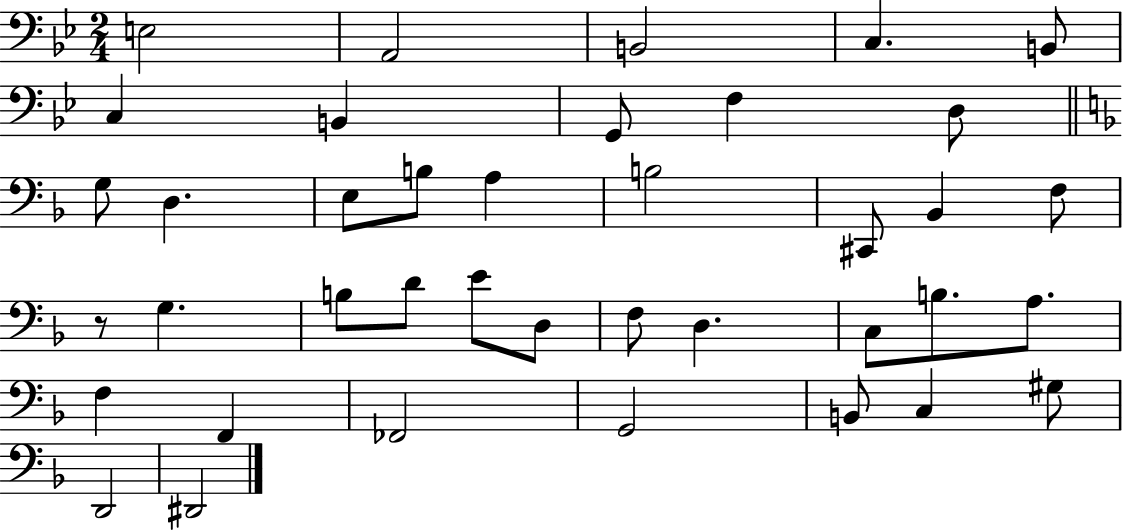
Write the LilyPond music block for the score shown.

{
  \clef bass
  \numericTimeSignature
  \time 2/4
  \key bes \major
  e2 | a,2 | b,2 | c4. b,8 | \break c4 b,4 | g,8 f4 d8 | \bar "||" \break \key f \major g8 d4. | e8 b8 a4 | b2 | cis,8 bes,4 f8 | \break r8 g4. | b8 d'8 e'8 d8 | f8 d4. | c8 b8. a8. | \break f4 f,4 | fes,2 | g,2 | b,8 c4 gis8 | \break d,2 | dis,2 | \bar "|."
}